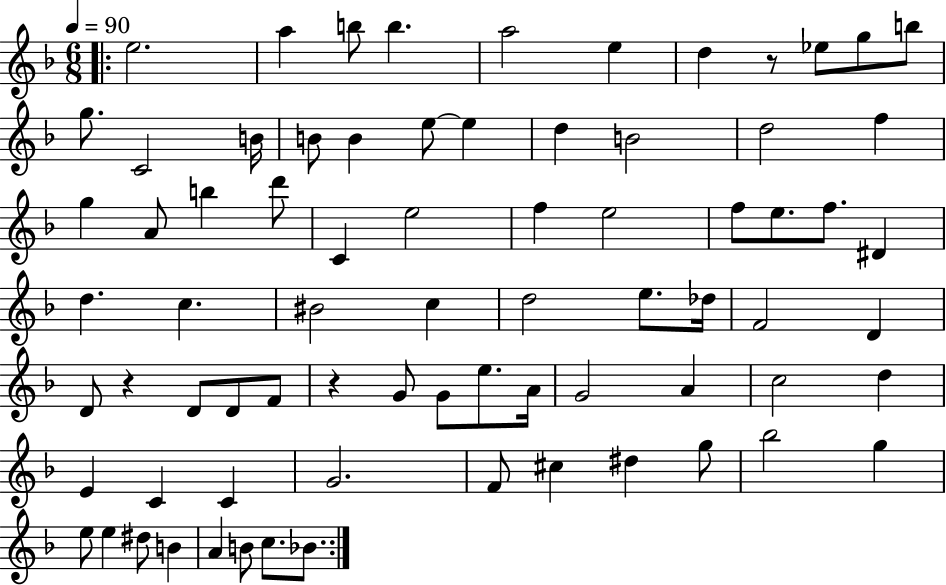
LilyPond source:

{
  \clef treble
  \numericTimeSignature
  \time 6/8
  \key f \major
  \tempo 4 = 90
  \repeat volta 2 { \bar ".|:" e''2. | a''4 b''8 b''4. | a''2 e''4 | d''4 r8 ees''8 g''8 b''8 | \break g''8. c'2 b'16 | b'8 b'4 e''8~ e''4 | d''4 b'2 | d''2 f''4 | \break g''4 a'8 b''4 d'''8 | c'4 e''2 | f''4 e''2 | f''8 e''8. f''8. dis'4 | \break d''4. c''4. | bis'2 c''4 | d''2 e''8. des''16 | f'2 d'4 | \break d'8 r4 d'8 d'8 f'8 | r4 g'8 g'8 e''8. a'16 | g'2 a'4 | c''2 d''4 | \break e'4 c'4 c'4 | g'2. | f'8 cis''4 dis''4 g''8 | bes''2 g''4 | \break e''8 e''4 dis''8 b'4 | a'4 b'8 c''8. bes'8. | }
}